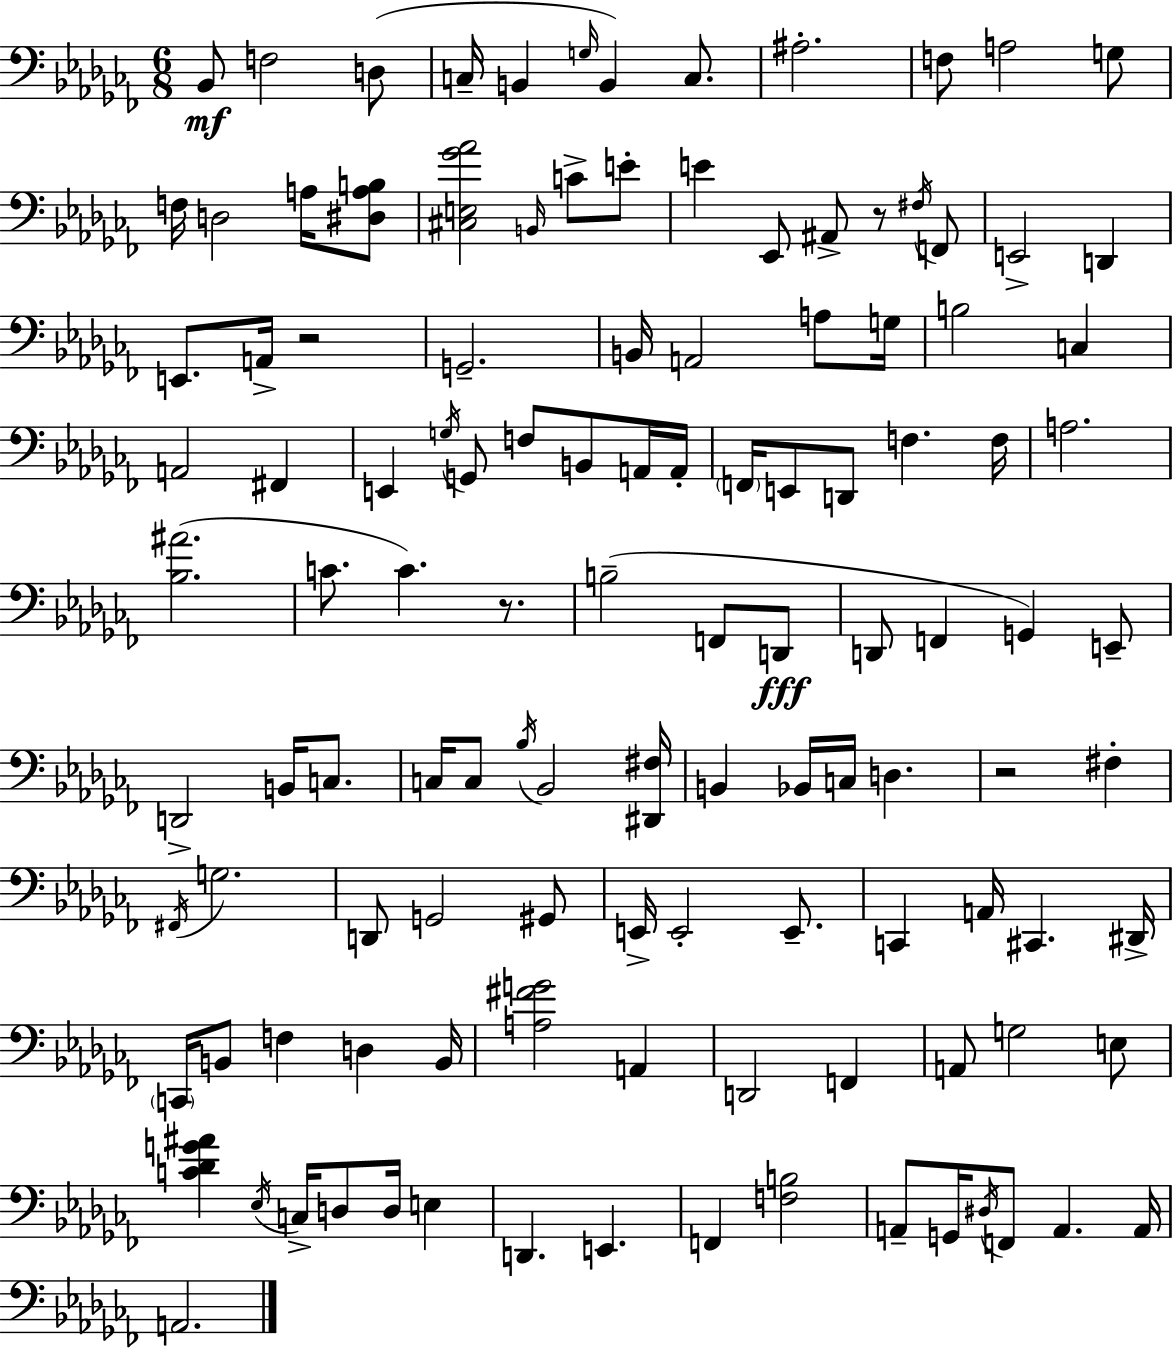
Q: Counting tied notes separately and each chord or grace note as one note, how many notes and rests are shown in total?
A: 119